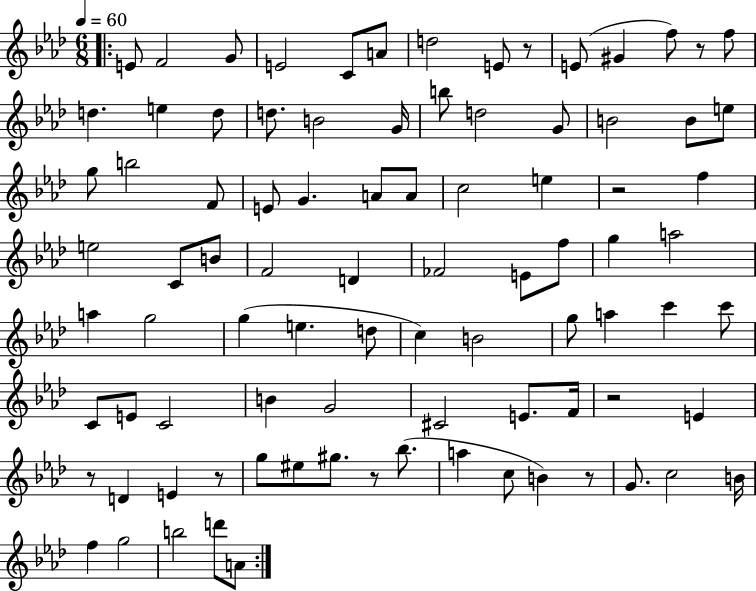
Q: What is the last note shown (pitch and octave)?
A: A4